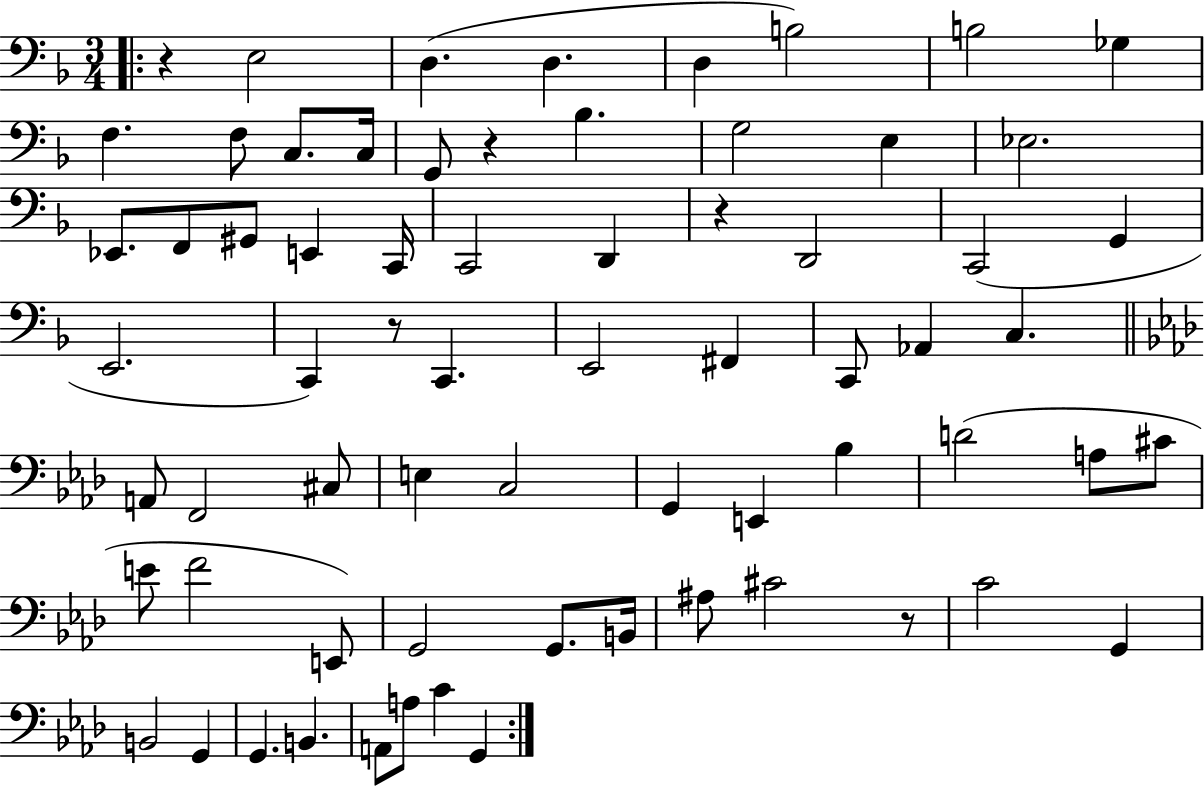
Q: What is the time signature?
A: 3/4